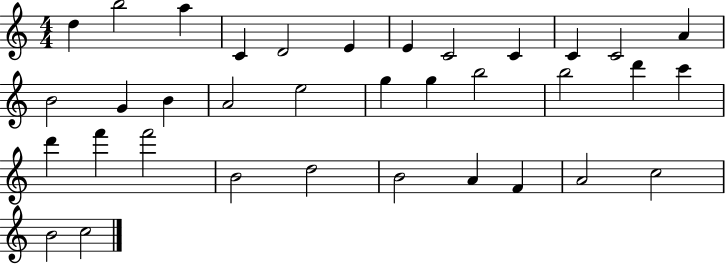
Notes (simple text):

D5/q B5/h A5/q C4/q D4/h E4/q E4/q C4/h C4/q C4/q C4/h A4/q B4/h G4/q B4/q A4/h E5/h G5/q G5/q B5/h B5/h D6/q C6/q D6/q F6/q F6/h B4/h D5/h B4/h A4/q F4/q A4/h C5/h B4/h C5/h